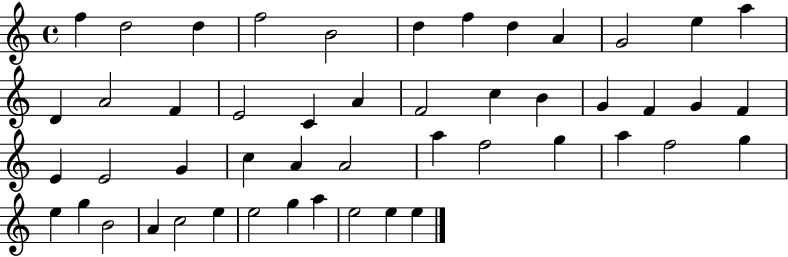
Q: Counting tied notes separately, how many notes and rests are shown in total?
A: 49